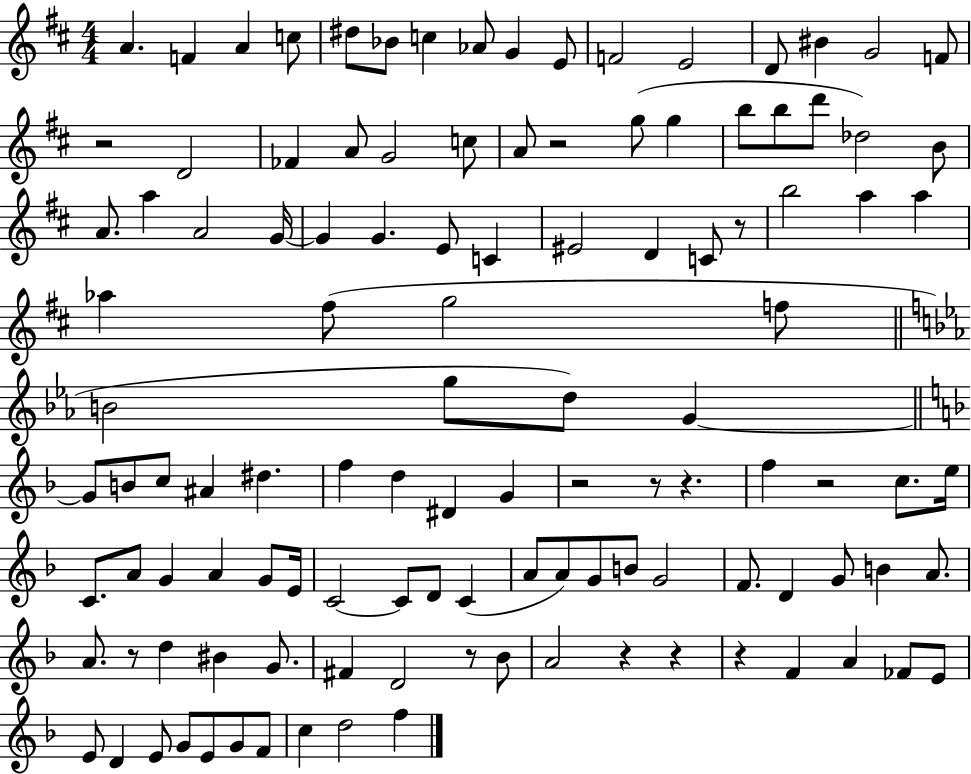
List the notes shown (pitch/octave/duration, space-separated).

A4/q. F4/q A4/q C5/e D#5/e Bb4/e C5/q Ab4/e G4/q E4/e F4/h E4/h D4/e B#4/q G4/h F4/e R/h D4/h Fb4/q A4/e G4/h C5/e A4/e R/h G5/e G5/q B5/e B5/e D6/e Db5/h B4/e A4/e. A5/q A4/h G4/s G4/q G4/q. E4/e C4/q E#4/h D4/q C4/e R/e B5/h A5/q A5/q Ab5/q F#5/e G5/h F5/e B4/h G5/e D5/e G4/q G4/e B4/e C5/e A#4/q D#5/q. F5/q D5/q D#4/q G4/q R/h R/e R/q. F5/q R/h C5/e. E5/s C4/e. A4/e G4/q A4/q G4/e E4/s C4/h C4/e D4/e C4/q A4/e A4/e G4/e B4/e G4/h F4/e. D4/q G4/e B4/q A4/e. A4/e. R/e D5/q B#4/q G4/e. F#4/q D4/h R/e Bb4/e A4/h R/q R/q R/q F4/q A4/q Fb4/e E4/e E4/e D4/q E4/e G4/e E4/e G4/e F4/e C5/q D5/h F5/q